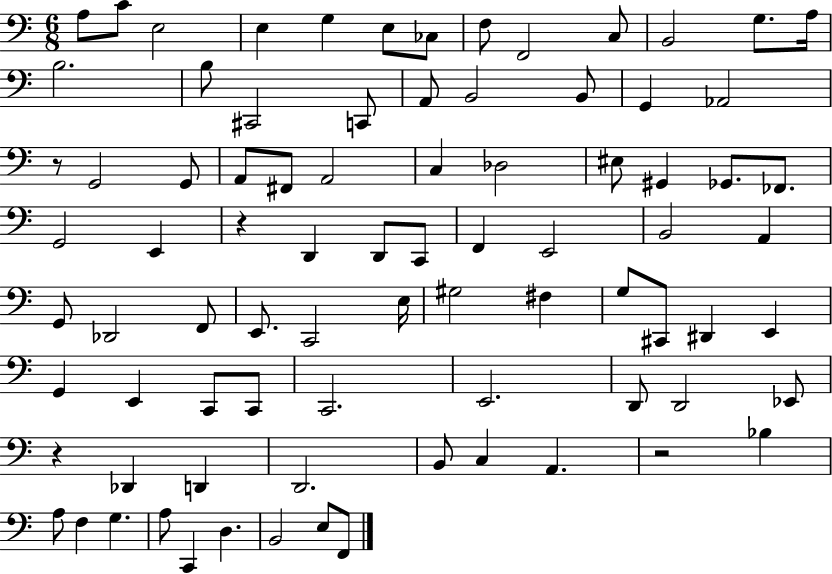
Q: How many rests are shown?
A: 4